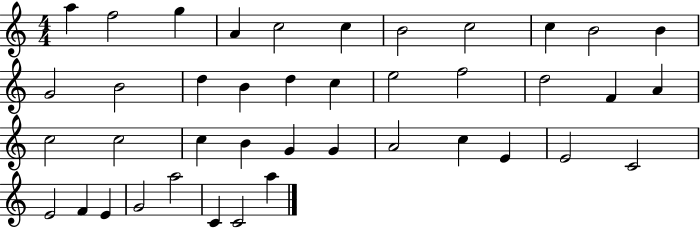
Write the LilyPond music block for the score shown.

{
  \clef treble
  \numericTimeSignature
  \time 4/4
  \key c \major
  a''4 f''2 g''4 | a'4 c''2 c''4 | b'2 c''2 | c''4 b'2 b'4 | \break g'2 b'2 | d''4 b'4 d''4 c''4 | e''2 f''2 | d''2 f'4 a'4 | \break c''2 c''2 | c''4 b'4 g'4 g'4 | a'2 c''4 e'4 | e'2 c'2 | \break e'2 f'4 e'4 | g'2 a''2 | c'4 c'2 a''4 | \bar "|."
}